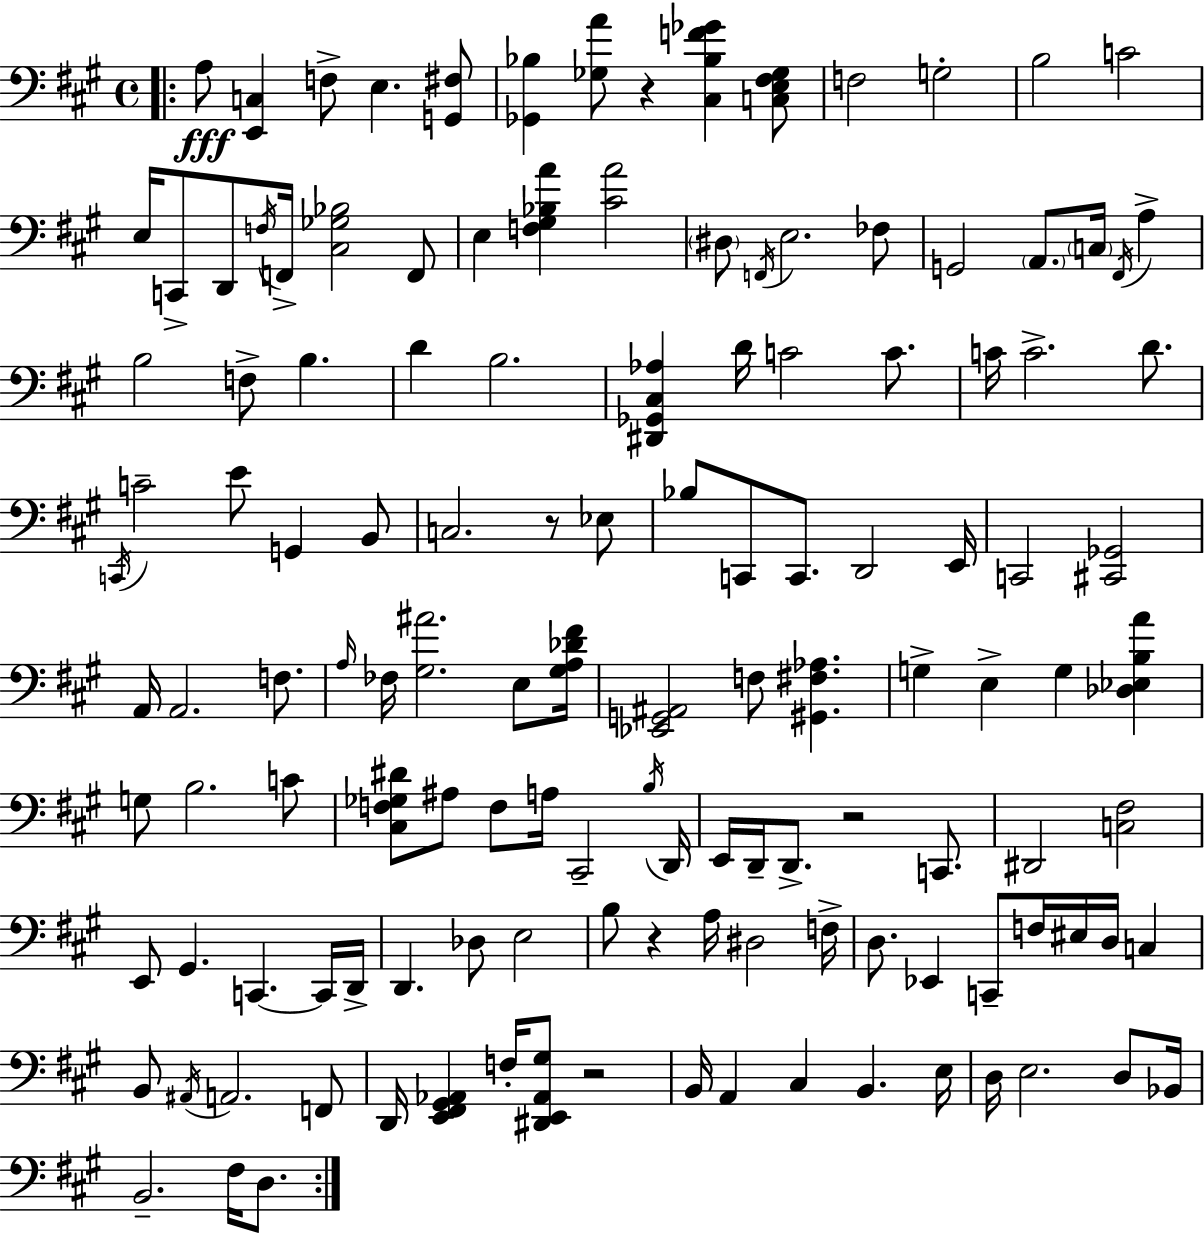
A3/e [E2,C3]/q F3/e E3/q. [G2,F#3]/e [Gb2,Bb3]/q [Gb3,A4]/e R/q [C#3,Bb3,F4,Gb4]/q [C3,E3,F#3,Gb3]/e F3/h G3/h B3/h C4/h E3/s C2/e D2/e {F3/s} F2/s [C#3,Gb3,Bb3]/h F2/e E3/q [F3,G#3,Bb3,A4]/q [C#4,A4]/h D#3/e {F2/s} E3/h. Fb3/e G2/h A2/e. C3/s {F#2/s} A3/q B3/h F3/e B3/q. D4/q B3/h. [D#2,Gb2,C#3,Ab3]/q D4/s C4/h C4/e. C4/s C4/h. D4/e. {C2/s} C4/h E4/e G2/q B2/e C3/h. R/e Eb3/e Bb3/e C2/e C2/e. D2/h E2/s C2/h [C#2,Gb2]/h A2/s A2/h. F3/e. {A3/s} Fb3/s [G#3,A#4]/h. E3/e [G#3,A3,Db4,F#4]/s [Eb2,G2,A#2]/h F3/e [G#2,F#3,Ab3]/q. G3/q E3/q G3/q [Db3,Eb3,B3,A4]/q G3/e B3/h. C4/e [C#3,F3,Gb3,D#4]/e A#3/e F3/e A3/s C#2/h {B3/s} D2/s E2/s D2/s D2/e. R/h C2/e. D#2/h [C3,F#3]/h E2/e G#2/q. C2/q. C2/s D2/s D2/q. Db3/e E3/h B3/e R/q A3/s D#3/h F3/s D3/e. Eb2/q C2/e F3/s E#3/s D3/s C3/q B2/e {A#2/s} A2/h. F2/e D2/s [E2,F#2,G#2,Ab2]/q F3/s [D#2,E2,Ab2,G#3]/e R/h B2/s A2/q C#3/q B2/q. E3/s D3/s E3/h. D3/e Bb2/s B2/h. F#3/s D3/e.